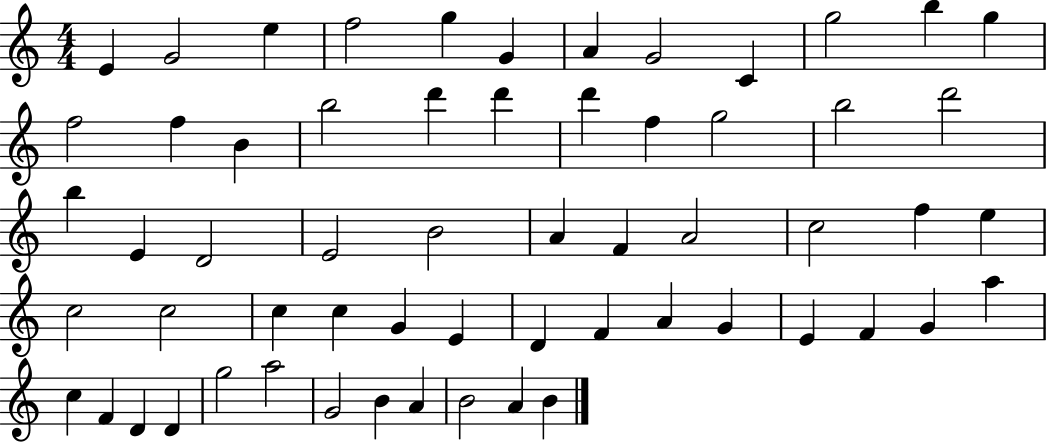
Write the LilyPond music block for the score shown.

{
  \clef treble
  \numericTimeSignature
  \time 4/4
  \key c \major
  e'4 g'2 e''4 | f''2 g''4 g'4 | a'4 g'2 c'4 | g''2 b''4 g''4 | \break f''2 f''4 b'4 | b''2 d'''4 d'''4 | d'''4 f''4 g''2 | b''2 d'''2 | \break b''4 e'4 d'2 | e'2 b'2 | a'4 f'4 a'2 | c''2 f''4 e''4 | \break c''2 c''2 | c''4 c''4 g'4 e'4 | d'4 f'4 a'4 g'4 | e'4 f'4 g'4 a''4 | \break c''4 f'4 d'4 d'4 | g''2 a''2 | g'2 b'4 a'4 | b'2 a'4 b'4 | \break \bar "|."
}